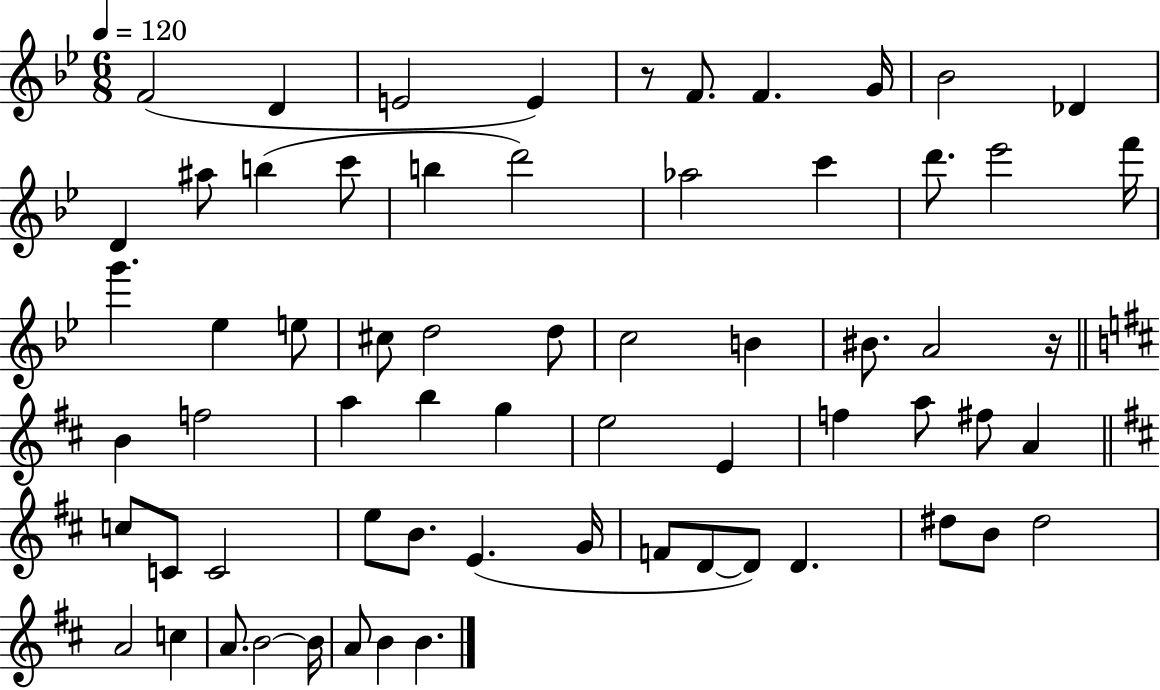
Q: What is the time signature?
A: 6/8